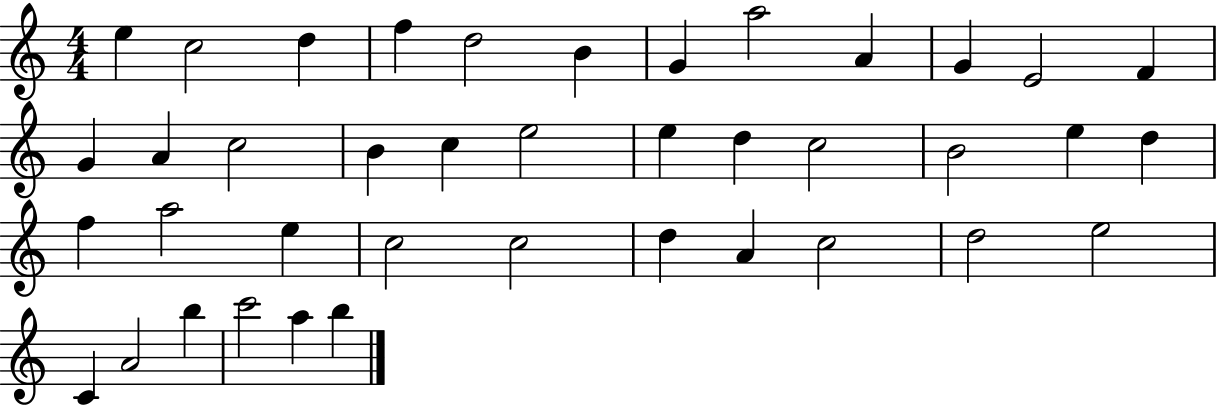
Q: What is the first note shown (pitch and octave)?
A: E5